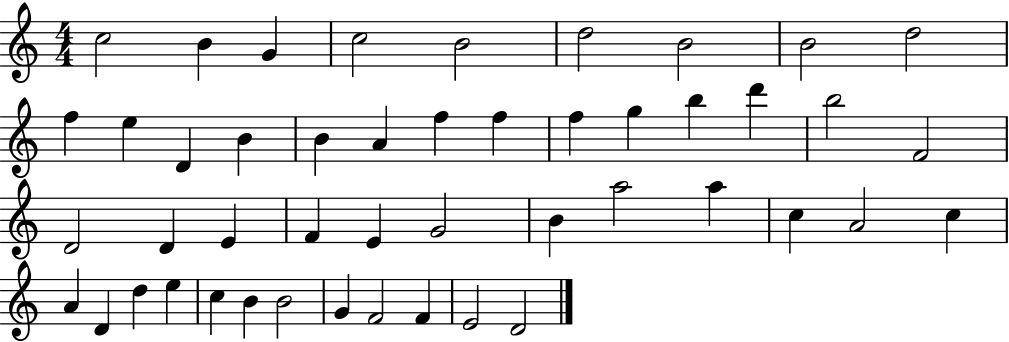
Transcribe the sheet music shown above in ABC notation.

X:1
T:
M:4/4
L:1/8
K:C
c4 B2 G2 | c4 B4 | d4 B4 | B4 d4 |
f2 e2 D2 B2 | B2 A2 f2 f2 | f2 g2 b2 d'2 | b4 F4 |
D4 D2 E2 | F2 E2 G4 | B2 a4 a2 | c2 A4 c2 |
A2 D2 d2 e2 | c2 B2 B4 | G2 F4 F2 | E4 D4 |]